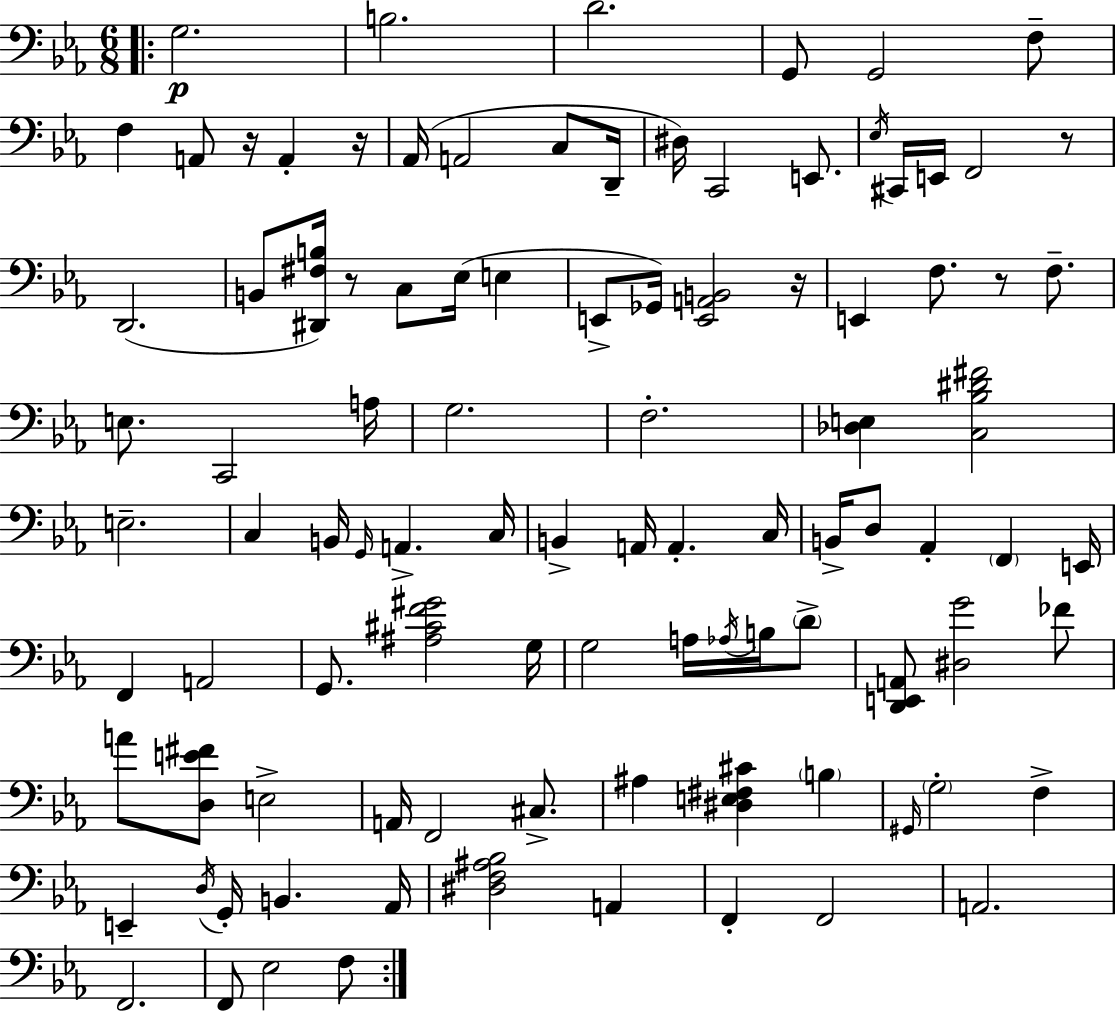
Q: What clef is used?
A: bass